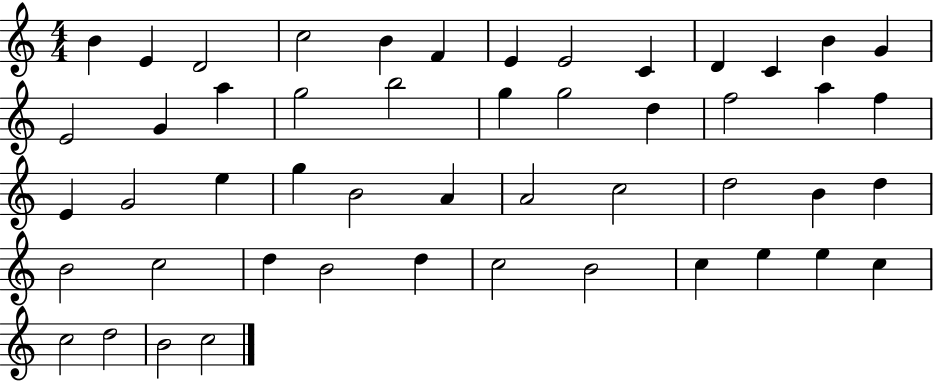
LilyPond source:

{
  \clef treble
  \numericTimeSignature
  \time 4/4
  \key c \major
  b'4 e'4 d'2 | c''2 b'4 f'4 | e'4 e'2 c'4 | d'4 c'4 b'4 g'4 | \break e'2 g'4 a''4 | g''2 b''2 | g''4 g''2 d''4 | f''2 a''4 f''4 | \break e'4 g'2 e''4 | g''4 b'2 a'4 | a'2 c''2 | d''2 b'4 d''4 | \break b'2 c''2 | d''4 b'2 d''4 | c''2 b'2 | c''4 e''4 e''4 c''4 | \break c''2 d''2 | b'2 c''2 | \bar "|."
}